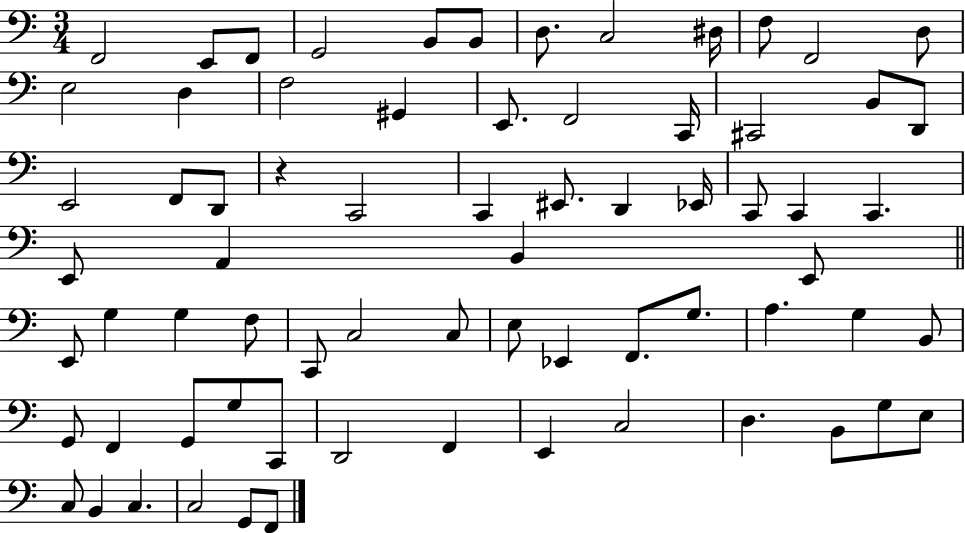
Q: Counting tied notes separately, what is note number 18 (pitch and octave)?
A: F2